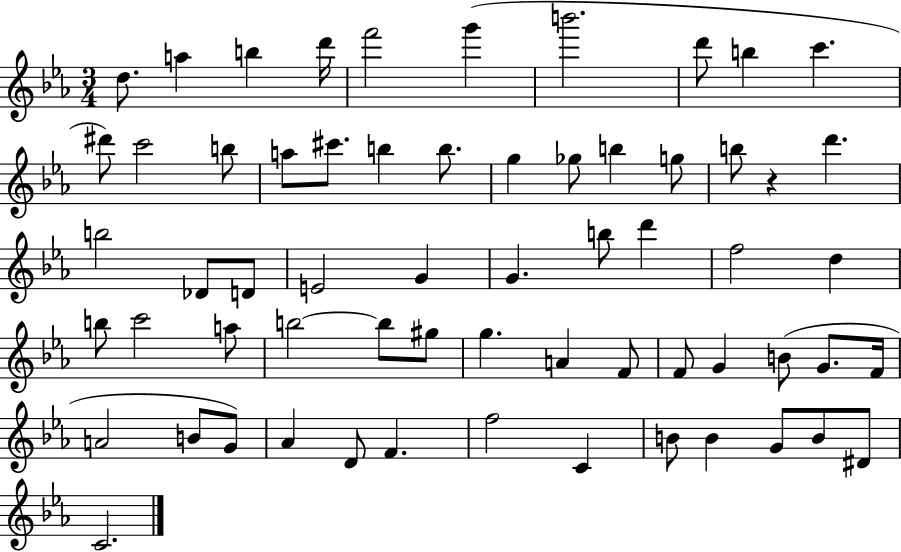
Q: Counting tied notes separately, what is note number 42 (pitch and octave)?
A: F4